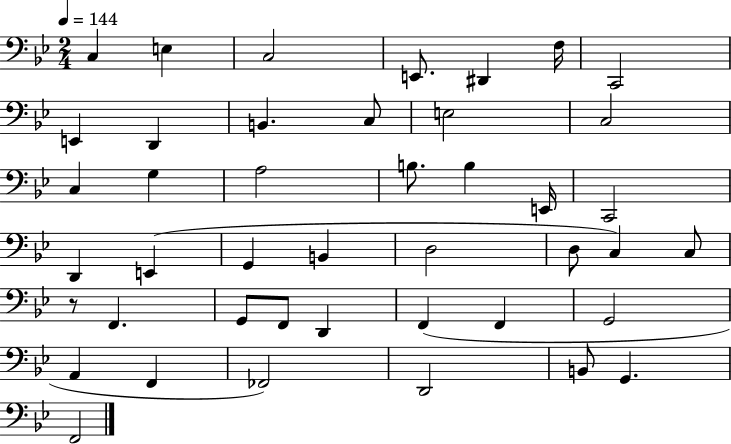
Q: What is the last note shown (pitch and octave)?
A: F2